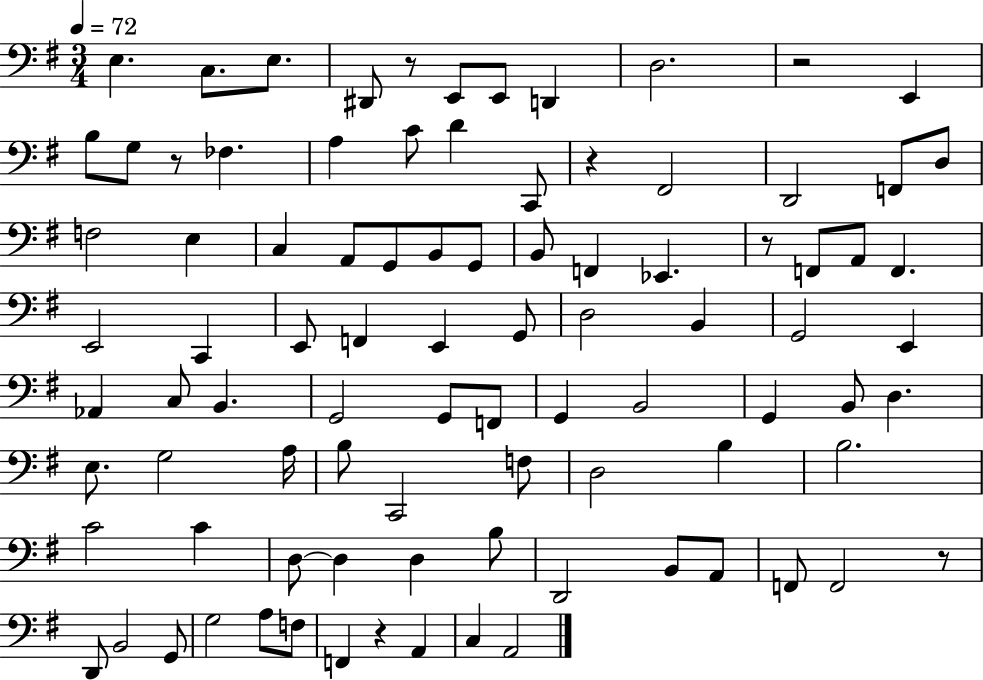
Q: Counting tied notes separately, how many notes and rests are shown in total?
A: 91